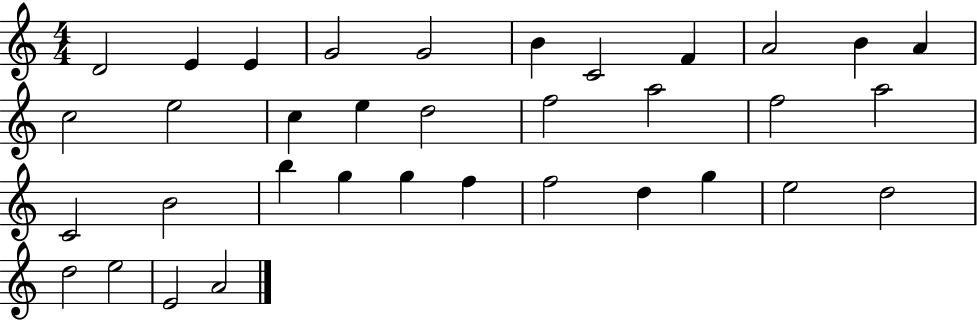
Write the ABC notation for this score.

X:1
T:
M:4/4
L:1/8
K:C
D4 E2 E2 | G4 G4 | B2 C4 F2 | A4 B2 A2 |
c4 e4 | c2 e2 d4 | f4 a4 | f4 a4 |
C4 B4 | b2 g2 g2 f2 | f4 d2 g2 | e4 d4 |
d4 e4 | E4 A4 |]